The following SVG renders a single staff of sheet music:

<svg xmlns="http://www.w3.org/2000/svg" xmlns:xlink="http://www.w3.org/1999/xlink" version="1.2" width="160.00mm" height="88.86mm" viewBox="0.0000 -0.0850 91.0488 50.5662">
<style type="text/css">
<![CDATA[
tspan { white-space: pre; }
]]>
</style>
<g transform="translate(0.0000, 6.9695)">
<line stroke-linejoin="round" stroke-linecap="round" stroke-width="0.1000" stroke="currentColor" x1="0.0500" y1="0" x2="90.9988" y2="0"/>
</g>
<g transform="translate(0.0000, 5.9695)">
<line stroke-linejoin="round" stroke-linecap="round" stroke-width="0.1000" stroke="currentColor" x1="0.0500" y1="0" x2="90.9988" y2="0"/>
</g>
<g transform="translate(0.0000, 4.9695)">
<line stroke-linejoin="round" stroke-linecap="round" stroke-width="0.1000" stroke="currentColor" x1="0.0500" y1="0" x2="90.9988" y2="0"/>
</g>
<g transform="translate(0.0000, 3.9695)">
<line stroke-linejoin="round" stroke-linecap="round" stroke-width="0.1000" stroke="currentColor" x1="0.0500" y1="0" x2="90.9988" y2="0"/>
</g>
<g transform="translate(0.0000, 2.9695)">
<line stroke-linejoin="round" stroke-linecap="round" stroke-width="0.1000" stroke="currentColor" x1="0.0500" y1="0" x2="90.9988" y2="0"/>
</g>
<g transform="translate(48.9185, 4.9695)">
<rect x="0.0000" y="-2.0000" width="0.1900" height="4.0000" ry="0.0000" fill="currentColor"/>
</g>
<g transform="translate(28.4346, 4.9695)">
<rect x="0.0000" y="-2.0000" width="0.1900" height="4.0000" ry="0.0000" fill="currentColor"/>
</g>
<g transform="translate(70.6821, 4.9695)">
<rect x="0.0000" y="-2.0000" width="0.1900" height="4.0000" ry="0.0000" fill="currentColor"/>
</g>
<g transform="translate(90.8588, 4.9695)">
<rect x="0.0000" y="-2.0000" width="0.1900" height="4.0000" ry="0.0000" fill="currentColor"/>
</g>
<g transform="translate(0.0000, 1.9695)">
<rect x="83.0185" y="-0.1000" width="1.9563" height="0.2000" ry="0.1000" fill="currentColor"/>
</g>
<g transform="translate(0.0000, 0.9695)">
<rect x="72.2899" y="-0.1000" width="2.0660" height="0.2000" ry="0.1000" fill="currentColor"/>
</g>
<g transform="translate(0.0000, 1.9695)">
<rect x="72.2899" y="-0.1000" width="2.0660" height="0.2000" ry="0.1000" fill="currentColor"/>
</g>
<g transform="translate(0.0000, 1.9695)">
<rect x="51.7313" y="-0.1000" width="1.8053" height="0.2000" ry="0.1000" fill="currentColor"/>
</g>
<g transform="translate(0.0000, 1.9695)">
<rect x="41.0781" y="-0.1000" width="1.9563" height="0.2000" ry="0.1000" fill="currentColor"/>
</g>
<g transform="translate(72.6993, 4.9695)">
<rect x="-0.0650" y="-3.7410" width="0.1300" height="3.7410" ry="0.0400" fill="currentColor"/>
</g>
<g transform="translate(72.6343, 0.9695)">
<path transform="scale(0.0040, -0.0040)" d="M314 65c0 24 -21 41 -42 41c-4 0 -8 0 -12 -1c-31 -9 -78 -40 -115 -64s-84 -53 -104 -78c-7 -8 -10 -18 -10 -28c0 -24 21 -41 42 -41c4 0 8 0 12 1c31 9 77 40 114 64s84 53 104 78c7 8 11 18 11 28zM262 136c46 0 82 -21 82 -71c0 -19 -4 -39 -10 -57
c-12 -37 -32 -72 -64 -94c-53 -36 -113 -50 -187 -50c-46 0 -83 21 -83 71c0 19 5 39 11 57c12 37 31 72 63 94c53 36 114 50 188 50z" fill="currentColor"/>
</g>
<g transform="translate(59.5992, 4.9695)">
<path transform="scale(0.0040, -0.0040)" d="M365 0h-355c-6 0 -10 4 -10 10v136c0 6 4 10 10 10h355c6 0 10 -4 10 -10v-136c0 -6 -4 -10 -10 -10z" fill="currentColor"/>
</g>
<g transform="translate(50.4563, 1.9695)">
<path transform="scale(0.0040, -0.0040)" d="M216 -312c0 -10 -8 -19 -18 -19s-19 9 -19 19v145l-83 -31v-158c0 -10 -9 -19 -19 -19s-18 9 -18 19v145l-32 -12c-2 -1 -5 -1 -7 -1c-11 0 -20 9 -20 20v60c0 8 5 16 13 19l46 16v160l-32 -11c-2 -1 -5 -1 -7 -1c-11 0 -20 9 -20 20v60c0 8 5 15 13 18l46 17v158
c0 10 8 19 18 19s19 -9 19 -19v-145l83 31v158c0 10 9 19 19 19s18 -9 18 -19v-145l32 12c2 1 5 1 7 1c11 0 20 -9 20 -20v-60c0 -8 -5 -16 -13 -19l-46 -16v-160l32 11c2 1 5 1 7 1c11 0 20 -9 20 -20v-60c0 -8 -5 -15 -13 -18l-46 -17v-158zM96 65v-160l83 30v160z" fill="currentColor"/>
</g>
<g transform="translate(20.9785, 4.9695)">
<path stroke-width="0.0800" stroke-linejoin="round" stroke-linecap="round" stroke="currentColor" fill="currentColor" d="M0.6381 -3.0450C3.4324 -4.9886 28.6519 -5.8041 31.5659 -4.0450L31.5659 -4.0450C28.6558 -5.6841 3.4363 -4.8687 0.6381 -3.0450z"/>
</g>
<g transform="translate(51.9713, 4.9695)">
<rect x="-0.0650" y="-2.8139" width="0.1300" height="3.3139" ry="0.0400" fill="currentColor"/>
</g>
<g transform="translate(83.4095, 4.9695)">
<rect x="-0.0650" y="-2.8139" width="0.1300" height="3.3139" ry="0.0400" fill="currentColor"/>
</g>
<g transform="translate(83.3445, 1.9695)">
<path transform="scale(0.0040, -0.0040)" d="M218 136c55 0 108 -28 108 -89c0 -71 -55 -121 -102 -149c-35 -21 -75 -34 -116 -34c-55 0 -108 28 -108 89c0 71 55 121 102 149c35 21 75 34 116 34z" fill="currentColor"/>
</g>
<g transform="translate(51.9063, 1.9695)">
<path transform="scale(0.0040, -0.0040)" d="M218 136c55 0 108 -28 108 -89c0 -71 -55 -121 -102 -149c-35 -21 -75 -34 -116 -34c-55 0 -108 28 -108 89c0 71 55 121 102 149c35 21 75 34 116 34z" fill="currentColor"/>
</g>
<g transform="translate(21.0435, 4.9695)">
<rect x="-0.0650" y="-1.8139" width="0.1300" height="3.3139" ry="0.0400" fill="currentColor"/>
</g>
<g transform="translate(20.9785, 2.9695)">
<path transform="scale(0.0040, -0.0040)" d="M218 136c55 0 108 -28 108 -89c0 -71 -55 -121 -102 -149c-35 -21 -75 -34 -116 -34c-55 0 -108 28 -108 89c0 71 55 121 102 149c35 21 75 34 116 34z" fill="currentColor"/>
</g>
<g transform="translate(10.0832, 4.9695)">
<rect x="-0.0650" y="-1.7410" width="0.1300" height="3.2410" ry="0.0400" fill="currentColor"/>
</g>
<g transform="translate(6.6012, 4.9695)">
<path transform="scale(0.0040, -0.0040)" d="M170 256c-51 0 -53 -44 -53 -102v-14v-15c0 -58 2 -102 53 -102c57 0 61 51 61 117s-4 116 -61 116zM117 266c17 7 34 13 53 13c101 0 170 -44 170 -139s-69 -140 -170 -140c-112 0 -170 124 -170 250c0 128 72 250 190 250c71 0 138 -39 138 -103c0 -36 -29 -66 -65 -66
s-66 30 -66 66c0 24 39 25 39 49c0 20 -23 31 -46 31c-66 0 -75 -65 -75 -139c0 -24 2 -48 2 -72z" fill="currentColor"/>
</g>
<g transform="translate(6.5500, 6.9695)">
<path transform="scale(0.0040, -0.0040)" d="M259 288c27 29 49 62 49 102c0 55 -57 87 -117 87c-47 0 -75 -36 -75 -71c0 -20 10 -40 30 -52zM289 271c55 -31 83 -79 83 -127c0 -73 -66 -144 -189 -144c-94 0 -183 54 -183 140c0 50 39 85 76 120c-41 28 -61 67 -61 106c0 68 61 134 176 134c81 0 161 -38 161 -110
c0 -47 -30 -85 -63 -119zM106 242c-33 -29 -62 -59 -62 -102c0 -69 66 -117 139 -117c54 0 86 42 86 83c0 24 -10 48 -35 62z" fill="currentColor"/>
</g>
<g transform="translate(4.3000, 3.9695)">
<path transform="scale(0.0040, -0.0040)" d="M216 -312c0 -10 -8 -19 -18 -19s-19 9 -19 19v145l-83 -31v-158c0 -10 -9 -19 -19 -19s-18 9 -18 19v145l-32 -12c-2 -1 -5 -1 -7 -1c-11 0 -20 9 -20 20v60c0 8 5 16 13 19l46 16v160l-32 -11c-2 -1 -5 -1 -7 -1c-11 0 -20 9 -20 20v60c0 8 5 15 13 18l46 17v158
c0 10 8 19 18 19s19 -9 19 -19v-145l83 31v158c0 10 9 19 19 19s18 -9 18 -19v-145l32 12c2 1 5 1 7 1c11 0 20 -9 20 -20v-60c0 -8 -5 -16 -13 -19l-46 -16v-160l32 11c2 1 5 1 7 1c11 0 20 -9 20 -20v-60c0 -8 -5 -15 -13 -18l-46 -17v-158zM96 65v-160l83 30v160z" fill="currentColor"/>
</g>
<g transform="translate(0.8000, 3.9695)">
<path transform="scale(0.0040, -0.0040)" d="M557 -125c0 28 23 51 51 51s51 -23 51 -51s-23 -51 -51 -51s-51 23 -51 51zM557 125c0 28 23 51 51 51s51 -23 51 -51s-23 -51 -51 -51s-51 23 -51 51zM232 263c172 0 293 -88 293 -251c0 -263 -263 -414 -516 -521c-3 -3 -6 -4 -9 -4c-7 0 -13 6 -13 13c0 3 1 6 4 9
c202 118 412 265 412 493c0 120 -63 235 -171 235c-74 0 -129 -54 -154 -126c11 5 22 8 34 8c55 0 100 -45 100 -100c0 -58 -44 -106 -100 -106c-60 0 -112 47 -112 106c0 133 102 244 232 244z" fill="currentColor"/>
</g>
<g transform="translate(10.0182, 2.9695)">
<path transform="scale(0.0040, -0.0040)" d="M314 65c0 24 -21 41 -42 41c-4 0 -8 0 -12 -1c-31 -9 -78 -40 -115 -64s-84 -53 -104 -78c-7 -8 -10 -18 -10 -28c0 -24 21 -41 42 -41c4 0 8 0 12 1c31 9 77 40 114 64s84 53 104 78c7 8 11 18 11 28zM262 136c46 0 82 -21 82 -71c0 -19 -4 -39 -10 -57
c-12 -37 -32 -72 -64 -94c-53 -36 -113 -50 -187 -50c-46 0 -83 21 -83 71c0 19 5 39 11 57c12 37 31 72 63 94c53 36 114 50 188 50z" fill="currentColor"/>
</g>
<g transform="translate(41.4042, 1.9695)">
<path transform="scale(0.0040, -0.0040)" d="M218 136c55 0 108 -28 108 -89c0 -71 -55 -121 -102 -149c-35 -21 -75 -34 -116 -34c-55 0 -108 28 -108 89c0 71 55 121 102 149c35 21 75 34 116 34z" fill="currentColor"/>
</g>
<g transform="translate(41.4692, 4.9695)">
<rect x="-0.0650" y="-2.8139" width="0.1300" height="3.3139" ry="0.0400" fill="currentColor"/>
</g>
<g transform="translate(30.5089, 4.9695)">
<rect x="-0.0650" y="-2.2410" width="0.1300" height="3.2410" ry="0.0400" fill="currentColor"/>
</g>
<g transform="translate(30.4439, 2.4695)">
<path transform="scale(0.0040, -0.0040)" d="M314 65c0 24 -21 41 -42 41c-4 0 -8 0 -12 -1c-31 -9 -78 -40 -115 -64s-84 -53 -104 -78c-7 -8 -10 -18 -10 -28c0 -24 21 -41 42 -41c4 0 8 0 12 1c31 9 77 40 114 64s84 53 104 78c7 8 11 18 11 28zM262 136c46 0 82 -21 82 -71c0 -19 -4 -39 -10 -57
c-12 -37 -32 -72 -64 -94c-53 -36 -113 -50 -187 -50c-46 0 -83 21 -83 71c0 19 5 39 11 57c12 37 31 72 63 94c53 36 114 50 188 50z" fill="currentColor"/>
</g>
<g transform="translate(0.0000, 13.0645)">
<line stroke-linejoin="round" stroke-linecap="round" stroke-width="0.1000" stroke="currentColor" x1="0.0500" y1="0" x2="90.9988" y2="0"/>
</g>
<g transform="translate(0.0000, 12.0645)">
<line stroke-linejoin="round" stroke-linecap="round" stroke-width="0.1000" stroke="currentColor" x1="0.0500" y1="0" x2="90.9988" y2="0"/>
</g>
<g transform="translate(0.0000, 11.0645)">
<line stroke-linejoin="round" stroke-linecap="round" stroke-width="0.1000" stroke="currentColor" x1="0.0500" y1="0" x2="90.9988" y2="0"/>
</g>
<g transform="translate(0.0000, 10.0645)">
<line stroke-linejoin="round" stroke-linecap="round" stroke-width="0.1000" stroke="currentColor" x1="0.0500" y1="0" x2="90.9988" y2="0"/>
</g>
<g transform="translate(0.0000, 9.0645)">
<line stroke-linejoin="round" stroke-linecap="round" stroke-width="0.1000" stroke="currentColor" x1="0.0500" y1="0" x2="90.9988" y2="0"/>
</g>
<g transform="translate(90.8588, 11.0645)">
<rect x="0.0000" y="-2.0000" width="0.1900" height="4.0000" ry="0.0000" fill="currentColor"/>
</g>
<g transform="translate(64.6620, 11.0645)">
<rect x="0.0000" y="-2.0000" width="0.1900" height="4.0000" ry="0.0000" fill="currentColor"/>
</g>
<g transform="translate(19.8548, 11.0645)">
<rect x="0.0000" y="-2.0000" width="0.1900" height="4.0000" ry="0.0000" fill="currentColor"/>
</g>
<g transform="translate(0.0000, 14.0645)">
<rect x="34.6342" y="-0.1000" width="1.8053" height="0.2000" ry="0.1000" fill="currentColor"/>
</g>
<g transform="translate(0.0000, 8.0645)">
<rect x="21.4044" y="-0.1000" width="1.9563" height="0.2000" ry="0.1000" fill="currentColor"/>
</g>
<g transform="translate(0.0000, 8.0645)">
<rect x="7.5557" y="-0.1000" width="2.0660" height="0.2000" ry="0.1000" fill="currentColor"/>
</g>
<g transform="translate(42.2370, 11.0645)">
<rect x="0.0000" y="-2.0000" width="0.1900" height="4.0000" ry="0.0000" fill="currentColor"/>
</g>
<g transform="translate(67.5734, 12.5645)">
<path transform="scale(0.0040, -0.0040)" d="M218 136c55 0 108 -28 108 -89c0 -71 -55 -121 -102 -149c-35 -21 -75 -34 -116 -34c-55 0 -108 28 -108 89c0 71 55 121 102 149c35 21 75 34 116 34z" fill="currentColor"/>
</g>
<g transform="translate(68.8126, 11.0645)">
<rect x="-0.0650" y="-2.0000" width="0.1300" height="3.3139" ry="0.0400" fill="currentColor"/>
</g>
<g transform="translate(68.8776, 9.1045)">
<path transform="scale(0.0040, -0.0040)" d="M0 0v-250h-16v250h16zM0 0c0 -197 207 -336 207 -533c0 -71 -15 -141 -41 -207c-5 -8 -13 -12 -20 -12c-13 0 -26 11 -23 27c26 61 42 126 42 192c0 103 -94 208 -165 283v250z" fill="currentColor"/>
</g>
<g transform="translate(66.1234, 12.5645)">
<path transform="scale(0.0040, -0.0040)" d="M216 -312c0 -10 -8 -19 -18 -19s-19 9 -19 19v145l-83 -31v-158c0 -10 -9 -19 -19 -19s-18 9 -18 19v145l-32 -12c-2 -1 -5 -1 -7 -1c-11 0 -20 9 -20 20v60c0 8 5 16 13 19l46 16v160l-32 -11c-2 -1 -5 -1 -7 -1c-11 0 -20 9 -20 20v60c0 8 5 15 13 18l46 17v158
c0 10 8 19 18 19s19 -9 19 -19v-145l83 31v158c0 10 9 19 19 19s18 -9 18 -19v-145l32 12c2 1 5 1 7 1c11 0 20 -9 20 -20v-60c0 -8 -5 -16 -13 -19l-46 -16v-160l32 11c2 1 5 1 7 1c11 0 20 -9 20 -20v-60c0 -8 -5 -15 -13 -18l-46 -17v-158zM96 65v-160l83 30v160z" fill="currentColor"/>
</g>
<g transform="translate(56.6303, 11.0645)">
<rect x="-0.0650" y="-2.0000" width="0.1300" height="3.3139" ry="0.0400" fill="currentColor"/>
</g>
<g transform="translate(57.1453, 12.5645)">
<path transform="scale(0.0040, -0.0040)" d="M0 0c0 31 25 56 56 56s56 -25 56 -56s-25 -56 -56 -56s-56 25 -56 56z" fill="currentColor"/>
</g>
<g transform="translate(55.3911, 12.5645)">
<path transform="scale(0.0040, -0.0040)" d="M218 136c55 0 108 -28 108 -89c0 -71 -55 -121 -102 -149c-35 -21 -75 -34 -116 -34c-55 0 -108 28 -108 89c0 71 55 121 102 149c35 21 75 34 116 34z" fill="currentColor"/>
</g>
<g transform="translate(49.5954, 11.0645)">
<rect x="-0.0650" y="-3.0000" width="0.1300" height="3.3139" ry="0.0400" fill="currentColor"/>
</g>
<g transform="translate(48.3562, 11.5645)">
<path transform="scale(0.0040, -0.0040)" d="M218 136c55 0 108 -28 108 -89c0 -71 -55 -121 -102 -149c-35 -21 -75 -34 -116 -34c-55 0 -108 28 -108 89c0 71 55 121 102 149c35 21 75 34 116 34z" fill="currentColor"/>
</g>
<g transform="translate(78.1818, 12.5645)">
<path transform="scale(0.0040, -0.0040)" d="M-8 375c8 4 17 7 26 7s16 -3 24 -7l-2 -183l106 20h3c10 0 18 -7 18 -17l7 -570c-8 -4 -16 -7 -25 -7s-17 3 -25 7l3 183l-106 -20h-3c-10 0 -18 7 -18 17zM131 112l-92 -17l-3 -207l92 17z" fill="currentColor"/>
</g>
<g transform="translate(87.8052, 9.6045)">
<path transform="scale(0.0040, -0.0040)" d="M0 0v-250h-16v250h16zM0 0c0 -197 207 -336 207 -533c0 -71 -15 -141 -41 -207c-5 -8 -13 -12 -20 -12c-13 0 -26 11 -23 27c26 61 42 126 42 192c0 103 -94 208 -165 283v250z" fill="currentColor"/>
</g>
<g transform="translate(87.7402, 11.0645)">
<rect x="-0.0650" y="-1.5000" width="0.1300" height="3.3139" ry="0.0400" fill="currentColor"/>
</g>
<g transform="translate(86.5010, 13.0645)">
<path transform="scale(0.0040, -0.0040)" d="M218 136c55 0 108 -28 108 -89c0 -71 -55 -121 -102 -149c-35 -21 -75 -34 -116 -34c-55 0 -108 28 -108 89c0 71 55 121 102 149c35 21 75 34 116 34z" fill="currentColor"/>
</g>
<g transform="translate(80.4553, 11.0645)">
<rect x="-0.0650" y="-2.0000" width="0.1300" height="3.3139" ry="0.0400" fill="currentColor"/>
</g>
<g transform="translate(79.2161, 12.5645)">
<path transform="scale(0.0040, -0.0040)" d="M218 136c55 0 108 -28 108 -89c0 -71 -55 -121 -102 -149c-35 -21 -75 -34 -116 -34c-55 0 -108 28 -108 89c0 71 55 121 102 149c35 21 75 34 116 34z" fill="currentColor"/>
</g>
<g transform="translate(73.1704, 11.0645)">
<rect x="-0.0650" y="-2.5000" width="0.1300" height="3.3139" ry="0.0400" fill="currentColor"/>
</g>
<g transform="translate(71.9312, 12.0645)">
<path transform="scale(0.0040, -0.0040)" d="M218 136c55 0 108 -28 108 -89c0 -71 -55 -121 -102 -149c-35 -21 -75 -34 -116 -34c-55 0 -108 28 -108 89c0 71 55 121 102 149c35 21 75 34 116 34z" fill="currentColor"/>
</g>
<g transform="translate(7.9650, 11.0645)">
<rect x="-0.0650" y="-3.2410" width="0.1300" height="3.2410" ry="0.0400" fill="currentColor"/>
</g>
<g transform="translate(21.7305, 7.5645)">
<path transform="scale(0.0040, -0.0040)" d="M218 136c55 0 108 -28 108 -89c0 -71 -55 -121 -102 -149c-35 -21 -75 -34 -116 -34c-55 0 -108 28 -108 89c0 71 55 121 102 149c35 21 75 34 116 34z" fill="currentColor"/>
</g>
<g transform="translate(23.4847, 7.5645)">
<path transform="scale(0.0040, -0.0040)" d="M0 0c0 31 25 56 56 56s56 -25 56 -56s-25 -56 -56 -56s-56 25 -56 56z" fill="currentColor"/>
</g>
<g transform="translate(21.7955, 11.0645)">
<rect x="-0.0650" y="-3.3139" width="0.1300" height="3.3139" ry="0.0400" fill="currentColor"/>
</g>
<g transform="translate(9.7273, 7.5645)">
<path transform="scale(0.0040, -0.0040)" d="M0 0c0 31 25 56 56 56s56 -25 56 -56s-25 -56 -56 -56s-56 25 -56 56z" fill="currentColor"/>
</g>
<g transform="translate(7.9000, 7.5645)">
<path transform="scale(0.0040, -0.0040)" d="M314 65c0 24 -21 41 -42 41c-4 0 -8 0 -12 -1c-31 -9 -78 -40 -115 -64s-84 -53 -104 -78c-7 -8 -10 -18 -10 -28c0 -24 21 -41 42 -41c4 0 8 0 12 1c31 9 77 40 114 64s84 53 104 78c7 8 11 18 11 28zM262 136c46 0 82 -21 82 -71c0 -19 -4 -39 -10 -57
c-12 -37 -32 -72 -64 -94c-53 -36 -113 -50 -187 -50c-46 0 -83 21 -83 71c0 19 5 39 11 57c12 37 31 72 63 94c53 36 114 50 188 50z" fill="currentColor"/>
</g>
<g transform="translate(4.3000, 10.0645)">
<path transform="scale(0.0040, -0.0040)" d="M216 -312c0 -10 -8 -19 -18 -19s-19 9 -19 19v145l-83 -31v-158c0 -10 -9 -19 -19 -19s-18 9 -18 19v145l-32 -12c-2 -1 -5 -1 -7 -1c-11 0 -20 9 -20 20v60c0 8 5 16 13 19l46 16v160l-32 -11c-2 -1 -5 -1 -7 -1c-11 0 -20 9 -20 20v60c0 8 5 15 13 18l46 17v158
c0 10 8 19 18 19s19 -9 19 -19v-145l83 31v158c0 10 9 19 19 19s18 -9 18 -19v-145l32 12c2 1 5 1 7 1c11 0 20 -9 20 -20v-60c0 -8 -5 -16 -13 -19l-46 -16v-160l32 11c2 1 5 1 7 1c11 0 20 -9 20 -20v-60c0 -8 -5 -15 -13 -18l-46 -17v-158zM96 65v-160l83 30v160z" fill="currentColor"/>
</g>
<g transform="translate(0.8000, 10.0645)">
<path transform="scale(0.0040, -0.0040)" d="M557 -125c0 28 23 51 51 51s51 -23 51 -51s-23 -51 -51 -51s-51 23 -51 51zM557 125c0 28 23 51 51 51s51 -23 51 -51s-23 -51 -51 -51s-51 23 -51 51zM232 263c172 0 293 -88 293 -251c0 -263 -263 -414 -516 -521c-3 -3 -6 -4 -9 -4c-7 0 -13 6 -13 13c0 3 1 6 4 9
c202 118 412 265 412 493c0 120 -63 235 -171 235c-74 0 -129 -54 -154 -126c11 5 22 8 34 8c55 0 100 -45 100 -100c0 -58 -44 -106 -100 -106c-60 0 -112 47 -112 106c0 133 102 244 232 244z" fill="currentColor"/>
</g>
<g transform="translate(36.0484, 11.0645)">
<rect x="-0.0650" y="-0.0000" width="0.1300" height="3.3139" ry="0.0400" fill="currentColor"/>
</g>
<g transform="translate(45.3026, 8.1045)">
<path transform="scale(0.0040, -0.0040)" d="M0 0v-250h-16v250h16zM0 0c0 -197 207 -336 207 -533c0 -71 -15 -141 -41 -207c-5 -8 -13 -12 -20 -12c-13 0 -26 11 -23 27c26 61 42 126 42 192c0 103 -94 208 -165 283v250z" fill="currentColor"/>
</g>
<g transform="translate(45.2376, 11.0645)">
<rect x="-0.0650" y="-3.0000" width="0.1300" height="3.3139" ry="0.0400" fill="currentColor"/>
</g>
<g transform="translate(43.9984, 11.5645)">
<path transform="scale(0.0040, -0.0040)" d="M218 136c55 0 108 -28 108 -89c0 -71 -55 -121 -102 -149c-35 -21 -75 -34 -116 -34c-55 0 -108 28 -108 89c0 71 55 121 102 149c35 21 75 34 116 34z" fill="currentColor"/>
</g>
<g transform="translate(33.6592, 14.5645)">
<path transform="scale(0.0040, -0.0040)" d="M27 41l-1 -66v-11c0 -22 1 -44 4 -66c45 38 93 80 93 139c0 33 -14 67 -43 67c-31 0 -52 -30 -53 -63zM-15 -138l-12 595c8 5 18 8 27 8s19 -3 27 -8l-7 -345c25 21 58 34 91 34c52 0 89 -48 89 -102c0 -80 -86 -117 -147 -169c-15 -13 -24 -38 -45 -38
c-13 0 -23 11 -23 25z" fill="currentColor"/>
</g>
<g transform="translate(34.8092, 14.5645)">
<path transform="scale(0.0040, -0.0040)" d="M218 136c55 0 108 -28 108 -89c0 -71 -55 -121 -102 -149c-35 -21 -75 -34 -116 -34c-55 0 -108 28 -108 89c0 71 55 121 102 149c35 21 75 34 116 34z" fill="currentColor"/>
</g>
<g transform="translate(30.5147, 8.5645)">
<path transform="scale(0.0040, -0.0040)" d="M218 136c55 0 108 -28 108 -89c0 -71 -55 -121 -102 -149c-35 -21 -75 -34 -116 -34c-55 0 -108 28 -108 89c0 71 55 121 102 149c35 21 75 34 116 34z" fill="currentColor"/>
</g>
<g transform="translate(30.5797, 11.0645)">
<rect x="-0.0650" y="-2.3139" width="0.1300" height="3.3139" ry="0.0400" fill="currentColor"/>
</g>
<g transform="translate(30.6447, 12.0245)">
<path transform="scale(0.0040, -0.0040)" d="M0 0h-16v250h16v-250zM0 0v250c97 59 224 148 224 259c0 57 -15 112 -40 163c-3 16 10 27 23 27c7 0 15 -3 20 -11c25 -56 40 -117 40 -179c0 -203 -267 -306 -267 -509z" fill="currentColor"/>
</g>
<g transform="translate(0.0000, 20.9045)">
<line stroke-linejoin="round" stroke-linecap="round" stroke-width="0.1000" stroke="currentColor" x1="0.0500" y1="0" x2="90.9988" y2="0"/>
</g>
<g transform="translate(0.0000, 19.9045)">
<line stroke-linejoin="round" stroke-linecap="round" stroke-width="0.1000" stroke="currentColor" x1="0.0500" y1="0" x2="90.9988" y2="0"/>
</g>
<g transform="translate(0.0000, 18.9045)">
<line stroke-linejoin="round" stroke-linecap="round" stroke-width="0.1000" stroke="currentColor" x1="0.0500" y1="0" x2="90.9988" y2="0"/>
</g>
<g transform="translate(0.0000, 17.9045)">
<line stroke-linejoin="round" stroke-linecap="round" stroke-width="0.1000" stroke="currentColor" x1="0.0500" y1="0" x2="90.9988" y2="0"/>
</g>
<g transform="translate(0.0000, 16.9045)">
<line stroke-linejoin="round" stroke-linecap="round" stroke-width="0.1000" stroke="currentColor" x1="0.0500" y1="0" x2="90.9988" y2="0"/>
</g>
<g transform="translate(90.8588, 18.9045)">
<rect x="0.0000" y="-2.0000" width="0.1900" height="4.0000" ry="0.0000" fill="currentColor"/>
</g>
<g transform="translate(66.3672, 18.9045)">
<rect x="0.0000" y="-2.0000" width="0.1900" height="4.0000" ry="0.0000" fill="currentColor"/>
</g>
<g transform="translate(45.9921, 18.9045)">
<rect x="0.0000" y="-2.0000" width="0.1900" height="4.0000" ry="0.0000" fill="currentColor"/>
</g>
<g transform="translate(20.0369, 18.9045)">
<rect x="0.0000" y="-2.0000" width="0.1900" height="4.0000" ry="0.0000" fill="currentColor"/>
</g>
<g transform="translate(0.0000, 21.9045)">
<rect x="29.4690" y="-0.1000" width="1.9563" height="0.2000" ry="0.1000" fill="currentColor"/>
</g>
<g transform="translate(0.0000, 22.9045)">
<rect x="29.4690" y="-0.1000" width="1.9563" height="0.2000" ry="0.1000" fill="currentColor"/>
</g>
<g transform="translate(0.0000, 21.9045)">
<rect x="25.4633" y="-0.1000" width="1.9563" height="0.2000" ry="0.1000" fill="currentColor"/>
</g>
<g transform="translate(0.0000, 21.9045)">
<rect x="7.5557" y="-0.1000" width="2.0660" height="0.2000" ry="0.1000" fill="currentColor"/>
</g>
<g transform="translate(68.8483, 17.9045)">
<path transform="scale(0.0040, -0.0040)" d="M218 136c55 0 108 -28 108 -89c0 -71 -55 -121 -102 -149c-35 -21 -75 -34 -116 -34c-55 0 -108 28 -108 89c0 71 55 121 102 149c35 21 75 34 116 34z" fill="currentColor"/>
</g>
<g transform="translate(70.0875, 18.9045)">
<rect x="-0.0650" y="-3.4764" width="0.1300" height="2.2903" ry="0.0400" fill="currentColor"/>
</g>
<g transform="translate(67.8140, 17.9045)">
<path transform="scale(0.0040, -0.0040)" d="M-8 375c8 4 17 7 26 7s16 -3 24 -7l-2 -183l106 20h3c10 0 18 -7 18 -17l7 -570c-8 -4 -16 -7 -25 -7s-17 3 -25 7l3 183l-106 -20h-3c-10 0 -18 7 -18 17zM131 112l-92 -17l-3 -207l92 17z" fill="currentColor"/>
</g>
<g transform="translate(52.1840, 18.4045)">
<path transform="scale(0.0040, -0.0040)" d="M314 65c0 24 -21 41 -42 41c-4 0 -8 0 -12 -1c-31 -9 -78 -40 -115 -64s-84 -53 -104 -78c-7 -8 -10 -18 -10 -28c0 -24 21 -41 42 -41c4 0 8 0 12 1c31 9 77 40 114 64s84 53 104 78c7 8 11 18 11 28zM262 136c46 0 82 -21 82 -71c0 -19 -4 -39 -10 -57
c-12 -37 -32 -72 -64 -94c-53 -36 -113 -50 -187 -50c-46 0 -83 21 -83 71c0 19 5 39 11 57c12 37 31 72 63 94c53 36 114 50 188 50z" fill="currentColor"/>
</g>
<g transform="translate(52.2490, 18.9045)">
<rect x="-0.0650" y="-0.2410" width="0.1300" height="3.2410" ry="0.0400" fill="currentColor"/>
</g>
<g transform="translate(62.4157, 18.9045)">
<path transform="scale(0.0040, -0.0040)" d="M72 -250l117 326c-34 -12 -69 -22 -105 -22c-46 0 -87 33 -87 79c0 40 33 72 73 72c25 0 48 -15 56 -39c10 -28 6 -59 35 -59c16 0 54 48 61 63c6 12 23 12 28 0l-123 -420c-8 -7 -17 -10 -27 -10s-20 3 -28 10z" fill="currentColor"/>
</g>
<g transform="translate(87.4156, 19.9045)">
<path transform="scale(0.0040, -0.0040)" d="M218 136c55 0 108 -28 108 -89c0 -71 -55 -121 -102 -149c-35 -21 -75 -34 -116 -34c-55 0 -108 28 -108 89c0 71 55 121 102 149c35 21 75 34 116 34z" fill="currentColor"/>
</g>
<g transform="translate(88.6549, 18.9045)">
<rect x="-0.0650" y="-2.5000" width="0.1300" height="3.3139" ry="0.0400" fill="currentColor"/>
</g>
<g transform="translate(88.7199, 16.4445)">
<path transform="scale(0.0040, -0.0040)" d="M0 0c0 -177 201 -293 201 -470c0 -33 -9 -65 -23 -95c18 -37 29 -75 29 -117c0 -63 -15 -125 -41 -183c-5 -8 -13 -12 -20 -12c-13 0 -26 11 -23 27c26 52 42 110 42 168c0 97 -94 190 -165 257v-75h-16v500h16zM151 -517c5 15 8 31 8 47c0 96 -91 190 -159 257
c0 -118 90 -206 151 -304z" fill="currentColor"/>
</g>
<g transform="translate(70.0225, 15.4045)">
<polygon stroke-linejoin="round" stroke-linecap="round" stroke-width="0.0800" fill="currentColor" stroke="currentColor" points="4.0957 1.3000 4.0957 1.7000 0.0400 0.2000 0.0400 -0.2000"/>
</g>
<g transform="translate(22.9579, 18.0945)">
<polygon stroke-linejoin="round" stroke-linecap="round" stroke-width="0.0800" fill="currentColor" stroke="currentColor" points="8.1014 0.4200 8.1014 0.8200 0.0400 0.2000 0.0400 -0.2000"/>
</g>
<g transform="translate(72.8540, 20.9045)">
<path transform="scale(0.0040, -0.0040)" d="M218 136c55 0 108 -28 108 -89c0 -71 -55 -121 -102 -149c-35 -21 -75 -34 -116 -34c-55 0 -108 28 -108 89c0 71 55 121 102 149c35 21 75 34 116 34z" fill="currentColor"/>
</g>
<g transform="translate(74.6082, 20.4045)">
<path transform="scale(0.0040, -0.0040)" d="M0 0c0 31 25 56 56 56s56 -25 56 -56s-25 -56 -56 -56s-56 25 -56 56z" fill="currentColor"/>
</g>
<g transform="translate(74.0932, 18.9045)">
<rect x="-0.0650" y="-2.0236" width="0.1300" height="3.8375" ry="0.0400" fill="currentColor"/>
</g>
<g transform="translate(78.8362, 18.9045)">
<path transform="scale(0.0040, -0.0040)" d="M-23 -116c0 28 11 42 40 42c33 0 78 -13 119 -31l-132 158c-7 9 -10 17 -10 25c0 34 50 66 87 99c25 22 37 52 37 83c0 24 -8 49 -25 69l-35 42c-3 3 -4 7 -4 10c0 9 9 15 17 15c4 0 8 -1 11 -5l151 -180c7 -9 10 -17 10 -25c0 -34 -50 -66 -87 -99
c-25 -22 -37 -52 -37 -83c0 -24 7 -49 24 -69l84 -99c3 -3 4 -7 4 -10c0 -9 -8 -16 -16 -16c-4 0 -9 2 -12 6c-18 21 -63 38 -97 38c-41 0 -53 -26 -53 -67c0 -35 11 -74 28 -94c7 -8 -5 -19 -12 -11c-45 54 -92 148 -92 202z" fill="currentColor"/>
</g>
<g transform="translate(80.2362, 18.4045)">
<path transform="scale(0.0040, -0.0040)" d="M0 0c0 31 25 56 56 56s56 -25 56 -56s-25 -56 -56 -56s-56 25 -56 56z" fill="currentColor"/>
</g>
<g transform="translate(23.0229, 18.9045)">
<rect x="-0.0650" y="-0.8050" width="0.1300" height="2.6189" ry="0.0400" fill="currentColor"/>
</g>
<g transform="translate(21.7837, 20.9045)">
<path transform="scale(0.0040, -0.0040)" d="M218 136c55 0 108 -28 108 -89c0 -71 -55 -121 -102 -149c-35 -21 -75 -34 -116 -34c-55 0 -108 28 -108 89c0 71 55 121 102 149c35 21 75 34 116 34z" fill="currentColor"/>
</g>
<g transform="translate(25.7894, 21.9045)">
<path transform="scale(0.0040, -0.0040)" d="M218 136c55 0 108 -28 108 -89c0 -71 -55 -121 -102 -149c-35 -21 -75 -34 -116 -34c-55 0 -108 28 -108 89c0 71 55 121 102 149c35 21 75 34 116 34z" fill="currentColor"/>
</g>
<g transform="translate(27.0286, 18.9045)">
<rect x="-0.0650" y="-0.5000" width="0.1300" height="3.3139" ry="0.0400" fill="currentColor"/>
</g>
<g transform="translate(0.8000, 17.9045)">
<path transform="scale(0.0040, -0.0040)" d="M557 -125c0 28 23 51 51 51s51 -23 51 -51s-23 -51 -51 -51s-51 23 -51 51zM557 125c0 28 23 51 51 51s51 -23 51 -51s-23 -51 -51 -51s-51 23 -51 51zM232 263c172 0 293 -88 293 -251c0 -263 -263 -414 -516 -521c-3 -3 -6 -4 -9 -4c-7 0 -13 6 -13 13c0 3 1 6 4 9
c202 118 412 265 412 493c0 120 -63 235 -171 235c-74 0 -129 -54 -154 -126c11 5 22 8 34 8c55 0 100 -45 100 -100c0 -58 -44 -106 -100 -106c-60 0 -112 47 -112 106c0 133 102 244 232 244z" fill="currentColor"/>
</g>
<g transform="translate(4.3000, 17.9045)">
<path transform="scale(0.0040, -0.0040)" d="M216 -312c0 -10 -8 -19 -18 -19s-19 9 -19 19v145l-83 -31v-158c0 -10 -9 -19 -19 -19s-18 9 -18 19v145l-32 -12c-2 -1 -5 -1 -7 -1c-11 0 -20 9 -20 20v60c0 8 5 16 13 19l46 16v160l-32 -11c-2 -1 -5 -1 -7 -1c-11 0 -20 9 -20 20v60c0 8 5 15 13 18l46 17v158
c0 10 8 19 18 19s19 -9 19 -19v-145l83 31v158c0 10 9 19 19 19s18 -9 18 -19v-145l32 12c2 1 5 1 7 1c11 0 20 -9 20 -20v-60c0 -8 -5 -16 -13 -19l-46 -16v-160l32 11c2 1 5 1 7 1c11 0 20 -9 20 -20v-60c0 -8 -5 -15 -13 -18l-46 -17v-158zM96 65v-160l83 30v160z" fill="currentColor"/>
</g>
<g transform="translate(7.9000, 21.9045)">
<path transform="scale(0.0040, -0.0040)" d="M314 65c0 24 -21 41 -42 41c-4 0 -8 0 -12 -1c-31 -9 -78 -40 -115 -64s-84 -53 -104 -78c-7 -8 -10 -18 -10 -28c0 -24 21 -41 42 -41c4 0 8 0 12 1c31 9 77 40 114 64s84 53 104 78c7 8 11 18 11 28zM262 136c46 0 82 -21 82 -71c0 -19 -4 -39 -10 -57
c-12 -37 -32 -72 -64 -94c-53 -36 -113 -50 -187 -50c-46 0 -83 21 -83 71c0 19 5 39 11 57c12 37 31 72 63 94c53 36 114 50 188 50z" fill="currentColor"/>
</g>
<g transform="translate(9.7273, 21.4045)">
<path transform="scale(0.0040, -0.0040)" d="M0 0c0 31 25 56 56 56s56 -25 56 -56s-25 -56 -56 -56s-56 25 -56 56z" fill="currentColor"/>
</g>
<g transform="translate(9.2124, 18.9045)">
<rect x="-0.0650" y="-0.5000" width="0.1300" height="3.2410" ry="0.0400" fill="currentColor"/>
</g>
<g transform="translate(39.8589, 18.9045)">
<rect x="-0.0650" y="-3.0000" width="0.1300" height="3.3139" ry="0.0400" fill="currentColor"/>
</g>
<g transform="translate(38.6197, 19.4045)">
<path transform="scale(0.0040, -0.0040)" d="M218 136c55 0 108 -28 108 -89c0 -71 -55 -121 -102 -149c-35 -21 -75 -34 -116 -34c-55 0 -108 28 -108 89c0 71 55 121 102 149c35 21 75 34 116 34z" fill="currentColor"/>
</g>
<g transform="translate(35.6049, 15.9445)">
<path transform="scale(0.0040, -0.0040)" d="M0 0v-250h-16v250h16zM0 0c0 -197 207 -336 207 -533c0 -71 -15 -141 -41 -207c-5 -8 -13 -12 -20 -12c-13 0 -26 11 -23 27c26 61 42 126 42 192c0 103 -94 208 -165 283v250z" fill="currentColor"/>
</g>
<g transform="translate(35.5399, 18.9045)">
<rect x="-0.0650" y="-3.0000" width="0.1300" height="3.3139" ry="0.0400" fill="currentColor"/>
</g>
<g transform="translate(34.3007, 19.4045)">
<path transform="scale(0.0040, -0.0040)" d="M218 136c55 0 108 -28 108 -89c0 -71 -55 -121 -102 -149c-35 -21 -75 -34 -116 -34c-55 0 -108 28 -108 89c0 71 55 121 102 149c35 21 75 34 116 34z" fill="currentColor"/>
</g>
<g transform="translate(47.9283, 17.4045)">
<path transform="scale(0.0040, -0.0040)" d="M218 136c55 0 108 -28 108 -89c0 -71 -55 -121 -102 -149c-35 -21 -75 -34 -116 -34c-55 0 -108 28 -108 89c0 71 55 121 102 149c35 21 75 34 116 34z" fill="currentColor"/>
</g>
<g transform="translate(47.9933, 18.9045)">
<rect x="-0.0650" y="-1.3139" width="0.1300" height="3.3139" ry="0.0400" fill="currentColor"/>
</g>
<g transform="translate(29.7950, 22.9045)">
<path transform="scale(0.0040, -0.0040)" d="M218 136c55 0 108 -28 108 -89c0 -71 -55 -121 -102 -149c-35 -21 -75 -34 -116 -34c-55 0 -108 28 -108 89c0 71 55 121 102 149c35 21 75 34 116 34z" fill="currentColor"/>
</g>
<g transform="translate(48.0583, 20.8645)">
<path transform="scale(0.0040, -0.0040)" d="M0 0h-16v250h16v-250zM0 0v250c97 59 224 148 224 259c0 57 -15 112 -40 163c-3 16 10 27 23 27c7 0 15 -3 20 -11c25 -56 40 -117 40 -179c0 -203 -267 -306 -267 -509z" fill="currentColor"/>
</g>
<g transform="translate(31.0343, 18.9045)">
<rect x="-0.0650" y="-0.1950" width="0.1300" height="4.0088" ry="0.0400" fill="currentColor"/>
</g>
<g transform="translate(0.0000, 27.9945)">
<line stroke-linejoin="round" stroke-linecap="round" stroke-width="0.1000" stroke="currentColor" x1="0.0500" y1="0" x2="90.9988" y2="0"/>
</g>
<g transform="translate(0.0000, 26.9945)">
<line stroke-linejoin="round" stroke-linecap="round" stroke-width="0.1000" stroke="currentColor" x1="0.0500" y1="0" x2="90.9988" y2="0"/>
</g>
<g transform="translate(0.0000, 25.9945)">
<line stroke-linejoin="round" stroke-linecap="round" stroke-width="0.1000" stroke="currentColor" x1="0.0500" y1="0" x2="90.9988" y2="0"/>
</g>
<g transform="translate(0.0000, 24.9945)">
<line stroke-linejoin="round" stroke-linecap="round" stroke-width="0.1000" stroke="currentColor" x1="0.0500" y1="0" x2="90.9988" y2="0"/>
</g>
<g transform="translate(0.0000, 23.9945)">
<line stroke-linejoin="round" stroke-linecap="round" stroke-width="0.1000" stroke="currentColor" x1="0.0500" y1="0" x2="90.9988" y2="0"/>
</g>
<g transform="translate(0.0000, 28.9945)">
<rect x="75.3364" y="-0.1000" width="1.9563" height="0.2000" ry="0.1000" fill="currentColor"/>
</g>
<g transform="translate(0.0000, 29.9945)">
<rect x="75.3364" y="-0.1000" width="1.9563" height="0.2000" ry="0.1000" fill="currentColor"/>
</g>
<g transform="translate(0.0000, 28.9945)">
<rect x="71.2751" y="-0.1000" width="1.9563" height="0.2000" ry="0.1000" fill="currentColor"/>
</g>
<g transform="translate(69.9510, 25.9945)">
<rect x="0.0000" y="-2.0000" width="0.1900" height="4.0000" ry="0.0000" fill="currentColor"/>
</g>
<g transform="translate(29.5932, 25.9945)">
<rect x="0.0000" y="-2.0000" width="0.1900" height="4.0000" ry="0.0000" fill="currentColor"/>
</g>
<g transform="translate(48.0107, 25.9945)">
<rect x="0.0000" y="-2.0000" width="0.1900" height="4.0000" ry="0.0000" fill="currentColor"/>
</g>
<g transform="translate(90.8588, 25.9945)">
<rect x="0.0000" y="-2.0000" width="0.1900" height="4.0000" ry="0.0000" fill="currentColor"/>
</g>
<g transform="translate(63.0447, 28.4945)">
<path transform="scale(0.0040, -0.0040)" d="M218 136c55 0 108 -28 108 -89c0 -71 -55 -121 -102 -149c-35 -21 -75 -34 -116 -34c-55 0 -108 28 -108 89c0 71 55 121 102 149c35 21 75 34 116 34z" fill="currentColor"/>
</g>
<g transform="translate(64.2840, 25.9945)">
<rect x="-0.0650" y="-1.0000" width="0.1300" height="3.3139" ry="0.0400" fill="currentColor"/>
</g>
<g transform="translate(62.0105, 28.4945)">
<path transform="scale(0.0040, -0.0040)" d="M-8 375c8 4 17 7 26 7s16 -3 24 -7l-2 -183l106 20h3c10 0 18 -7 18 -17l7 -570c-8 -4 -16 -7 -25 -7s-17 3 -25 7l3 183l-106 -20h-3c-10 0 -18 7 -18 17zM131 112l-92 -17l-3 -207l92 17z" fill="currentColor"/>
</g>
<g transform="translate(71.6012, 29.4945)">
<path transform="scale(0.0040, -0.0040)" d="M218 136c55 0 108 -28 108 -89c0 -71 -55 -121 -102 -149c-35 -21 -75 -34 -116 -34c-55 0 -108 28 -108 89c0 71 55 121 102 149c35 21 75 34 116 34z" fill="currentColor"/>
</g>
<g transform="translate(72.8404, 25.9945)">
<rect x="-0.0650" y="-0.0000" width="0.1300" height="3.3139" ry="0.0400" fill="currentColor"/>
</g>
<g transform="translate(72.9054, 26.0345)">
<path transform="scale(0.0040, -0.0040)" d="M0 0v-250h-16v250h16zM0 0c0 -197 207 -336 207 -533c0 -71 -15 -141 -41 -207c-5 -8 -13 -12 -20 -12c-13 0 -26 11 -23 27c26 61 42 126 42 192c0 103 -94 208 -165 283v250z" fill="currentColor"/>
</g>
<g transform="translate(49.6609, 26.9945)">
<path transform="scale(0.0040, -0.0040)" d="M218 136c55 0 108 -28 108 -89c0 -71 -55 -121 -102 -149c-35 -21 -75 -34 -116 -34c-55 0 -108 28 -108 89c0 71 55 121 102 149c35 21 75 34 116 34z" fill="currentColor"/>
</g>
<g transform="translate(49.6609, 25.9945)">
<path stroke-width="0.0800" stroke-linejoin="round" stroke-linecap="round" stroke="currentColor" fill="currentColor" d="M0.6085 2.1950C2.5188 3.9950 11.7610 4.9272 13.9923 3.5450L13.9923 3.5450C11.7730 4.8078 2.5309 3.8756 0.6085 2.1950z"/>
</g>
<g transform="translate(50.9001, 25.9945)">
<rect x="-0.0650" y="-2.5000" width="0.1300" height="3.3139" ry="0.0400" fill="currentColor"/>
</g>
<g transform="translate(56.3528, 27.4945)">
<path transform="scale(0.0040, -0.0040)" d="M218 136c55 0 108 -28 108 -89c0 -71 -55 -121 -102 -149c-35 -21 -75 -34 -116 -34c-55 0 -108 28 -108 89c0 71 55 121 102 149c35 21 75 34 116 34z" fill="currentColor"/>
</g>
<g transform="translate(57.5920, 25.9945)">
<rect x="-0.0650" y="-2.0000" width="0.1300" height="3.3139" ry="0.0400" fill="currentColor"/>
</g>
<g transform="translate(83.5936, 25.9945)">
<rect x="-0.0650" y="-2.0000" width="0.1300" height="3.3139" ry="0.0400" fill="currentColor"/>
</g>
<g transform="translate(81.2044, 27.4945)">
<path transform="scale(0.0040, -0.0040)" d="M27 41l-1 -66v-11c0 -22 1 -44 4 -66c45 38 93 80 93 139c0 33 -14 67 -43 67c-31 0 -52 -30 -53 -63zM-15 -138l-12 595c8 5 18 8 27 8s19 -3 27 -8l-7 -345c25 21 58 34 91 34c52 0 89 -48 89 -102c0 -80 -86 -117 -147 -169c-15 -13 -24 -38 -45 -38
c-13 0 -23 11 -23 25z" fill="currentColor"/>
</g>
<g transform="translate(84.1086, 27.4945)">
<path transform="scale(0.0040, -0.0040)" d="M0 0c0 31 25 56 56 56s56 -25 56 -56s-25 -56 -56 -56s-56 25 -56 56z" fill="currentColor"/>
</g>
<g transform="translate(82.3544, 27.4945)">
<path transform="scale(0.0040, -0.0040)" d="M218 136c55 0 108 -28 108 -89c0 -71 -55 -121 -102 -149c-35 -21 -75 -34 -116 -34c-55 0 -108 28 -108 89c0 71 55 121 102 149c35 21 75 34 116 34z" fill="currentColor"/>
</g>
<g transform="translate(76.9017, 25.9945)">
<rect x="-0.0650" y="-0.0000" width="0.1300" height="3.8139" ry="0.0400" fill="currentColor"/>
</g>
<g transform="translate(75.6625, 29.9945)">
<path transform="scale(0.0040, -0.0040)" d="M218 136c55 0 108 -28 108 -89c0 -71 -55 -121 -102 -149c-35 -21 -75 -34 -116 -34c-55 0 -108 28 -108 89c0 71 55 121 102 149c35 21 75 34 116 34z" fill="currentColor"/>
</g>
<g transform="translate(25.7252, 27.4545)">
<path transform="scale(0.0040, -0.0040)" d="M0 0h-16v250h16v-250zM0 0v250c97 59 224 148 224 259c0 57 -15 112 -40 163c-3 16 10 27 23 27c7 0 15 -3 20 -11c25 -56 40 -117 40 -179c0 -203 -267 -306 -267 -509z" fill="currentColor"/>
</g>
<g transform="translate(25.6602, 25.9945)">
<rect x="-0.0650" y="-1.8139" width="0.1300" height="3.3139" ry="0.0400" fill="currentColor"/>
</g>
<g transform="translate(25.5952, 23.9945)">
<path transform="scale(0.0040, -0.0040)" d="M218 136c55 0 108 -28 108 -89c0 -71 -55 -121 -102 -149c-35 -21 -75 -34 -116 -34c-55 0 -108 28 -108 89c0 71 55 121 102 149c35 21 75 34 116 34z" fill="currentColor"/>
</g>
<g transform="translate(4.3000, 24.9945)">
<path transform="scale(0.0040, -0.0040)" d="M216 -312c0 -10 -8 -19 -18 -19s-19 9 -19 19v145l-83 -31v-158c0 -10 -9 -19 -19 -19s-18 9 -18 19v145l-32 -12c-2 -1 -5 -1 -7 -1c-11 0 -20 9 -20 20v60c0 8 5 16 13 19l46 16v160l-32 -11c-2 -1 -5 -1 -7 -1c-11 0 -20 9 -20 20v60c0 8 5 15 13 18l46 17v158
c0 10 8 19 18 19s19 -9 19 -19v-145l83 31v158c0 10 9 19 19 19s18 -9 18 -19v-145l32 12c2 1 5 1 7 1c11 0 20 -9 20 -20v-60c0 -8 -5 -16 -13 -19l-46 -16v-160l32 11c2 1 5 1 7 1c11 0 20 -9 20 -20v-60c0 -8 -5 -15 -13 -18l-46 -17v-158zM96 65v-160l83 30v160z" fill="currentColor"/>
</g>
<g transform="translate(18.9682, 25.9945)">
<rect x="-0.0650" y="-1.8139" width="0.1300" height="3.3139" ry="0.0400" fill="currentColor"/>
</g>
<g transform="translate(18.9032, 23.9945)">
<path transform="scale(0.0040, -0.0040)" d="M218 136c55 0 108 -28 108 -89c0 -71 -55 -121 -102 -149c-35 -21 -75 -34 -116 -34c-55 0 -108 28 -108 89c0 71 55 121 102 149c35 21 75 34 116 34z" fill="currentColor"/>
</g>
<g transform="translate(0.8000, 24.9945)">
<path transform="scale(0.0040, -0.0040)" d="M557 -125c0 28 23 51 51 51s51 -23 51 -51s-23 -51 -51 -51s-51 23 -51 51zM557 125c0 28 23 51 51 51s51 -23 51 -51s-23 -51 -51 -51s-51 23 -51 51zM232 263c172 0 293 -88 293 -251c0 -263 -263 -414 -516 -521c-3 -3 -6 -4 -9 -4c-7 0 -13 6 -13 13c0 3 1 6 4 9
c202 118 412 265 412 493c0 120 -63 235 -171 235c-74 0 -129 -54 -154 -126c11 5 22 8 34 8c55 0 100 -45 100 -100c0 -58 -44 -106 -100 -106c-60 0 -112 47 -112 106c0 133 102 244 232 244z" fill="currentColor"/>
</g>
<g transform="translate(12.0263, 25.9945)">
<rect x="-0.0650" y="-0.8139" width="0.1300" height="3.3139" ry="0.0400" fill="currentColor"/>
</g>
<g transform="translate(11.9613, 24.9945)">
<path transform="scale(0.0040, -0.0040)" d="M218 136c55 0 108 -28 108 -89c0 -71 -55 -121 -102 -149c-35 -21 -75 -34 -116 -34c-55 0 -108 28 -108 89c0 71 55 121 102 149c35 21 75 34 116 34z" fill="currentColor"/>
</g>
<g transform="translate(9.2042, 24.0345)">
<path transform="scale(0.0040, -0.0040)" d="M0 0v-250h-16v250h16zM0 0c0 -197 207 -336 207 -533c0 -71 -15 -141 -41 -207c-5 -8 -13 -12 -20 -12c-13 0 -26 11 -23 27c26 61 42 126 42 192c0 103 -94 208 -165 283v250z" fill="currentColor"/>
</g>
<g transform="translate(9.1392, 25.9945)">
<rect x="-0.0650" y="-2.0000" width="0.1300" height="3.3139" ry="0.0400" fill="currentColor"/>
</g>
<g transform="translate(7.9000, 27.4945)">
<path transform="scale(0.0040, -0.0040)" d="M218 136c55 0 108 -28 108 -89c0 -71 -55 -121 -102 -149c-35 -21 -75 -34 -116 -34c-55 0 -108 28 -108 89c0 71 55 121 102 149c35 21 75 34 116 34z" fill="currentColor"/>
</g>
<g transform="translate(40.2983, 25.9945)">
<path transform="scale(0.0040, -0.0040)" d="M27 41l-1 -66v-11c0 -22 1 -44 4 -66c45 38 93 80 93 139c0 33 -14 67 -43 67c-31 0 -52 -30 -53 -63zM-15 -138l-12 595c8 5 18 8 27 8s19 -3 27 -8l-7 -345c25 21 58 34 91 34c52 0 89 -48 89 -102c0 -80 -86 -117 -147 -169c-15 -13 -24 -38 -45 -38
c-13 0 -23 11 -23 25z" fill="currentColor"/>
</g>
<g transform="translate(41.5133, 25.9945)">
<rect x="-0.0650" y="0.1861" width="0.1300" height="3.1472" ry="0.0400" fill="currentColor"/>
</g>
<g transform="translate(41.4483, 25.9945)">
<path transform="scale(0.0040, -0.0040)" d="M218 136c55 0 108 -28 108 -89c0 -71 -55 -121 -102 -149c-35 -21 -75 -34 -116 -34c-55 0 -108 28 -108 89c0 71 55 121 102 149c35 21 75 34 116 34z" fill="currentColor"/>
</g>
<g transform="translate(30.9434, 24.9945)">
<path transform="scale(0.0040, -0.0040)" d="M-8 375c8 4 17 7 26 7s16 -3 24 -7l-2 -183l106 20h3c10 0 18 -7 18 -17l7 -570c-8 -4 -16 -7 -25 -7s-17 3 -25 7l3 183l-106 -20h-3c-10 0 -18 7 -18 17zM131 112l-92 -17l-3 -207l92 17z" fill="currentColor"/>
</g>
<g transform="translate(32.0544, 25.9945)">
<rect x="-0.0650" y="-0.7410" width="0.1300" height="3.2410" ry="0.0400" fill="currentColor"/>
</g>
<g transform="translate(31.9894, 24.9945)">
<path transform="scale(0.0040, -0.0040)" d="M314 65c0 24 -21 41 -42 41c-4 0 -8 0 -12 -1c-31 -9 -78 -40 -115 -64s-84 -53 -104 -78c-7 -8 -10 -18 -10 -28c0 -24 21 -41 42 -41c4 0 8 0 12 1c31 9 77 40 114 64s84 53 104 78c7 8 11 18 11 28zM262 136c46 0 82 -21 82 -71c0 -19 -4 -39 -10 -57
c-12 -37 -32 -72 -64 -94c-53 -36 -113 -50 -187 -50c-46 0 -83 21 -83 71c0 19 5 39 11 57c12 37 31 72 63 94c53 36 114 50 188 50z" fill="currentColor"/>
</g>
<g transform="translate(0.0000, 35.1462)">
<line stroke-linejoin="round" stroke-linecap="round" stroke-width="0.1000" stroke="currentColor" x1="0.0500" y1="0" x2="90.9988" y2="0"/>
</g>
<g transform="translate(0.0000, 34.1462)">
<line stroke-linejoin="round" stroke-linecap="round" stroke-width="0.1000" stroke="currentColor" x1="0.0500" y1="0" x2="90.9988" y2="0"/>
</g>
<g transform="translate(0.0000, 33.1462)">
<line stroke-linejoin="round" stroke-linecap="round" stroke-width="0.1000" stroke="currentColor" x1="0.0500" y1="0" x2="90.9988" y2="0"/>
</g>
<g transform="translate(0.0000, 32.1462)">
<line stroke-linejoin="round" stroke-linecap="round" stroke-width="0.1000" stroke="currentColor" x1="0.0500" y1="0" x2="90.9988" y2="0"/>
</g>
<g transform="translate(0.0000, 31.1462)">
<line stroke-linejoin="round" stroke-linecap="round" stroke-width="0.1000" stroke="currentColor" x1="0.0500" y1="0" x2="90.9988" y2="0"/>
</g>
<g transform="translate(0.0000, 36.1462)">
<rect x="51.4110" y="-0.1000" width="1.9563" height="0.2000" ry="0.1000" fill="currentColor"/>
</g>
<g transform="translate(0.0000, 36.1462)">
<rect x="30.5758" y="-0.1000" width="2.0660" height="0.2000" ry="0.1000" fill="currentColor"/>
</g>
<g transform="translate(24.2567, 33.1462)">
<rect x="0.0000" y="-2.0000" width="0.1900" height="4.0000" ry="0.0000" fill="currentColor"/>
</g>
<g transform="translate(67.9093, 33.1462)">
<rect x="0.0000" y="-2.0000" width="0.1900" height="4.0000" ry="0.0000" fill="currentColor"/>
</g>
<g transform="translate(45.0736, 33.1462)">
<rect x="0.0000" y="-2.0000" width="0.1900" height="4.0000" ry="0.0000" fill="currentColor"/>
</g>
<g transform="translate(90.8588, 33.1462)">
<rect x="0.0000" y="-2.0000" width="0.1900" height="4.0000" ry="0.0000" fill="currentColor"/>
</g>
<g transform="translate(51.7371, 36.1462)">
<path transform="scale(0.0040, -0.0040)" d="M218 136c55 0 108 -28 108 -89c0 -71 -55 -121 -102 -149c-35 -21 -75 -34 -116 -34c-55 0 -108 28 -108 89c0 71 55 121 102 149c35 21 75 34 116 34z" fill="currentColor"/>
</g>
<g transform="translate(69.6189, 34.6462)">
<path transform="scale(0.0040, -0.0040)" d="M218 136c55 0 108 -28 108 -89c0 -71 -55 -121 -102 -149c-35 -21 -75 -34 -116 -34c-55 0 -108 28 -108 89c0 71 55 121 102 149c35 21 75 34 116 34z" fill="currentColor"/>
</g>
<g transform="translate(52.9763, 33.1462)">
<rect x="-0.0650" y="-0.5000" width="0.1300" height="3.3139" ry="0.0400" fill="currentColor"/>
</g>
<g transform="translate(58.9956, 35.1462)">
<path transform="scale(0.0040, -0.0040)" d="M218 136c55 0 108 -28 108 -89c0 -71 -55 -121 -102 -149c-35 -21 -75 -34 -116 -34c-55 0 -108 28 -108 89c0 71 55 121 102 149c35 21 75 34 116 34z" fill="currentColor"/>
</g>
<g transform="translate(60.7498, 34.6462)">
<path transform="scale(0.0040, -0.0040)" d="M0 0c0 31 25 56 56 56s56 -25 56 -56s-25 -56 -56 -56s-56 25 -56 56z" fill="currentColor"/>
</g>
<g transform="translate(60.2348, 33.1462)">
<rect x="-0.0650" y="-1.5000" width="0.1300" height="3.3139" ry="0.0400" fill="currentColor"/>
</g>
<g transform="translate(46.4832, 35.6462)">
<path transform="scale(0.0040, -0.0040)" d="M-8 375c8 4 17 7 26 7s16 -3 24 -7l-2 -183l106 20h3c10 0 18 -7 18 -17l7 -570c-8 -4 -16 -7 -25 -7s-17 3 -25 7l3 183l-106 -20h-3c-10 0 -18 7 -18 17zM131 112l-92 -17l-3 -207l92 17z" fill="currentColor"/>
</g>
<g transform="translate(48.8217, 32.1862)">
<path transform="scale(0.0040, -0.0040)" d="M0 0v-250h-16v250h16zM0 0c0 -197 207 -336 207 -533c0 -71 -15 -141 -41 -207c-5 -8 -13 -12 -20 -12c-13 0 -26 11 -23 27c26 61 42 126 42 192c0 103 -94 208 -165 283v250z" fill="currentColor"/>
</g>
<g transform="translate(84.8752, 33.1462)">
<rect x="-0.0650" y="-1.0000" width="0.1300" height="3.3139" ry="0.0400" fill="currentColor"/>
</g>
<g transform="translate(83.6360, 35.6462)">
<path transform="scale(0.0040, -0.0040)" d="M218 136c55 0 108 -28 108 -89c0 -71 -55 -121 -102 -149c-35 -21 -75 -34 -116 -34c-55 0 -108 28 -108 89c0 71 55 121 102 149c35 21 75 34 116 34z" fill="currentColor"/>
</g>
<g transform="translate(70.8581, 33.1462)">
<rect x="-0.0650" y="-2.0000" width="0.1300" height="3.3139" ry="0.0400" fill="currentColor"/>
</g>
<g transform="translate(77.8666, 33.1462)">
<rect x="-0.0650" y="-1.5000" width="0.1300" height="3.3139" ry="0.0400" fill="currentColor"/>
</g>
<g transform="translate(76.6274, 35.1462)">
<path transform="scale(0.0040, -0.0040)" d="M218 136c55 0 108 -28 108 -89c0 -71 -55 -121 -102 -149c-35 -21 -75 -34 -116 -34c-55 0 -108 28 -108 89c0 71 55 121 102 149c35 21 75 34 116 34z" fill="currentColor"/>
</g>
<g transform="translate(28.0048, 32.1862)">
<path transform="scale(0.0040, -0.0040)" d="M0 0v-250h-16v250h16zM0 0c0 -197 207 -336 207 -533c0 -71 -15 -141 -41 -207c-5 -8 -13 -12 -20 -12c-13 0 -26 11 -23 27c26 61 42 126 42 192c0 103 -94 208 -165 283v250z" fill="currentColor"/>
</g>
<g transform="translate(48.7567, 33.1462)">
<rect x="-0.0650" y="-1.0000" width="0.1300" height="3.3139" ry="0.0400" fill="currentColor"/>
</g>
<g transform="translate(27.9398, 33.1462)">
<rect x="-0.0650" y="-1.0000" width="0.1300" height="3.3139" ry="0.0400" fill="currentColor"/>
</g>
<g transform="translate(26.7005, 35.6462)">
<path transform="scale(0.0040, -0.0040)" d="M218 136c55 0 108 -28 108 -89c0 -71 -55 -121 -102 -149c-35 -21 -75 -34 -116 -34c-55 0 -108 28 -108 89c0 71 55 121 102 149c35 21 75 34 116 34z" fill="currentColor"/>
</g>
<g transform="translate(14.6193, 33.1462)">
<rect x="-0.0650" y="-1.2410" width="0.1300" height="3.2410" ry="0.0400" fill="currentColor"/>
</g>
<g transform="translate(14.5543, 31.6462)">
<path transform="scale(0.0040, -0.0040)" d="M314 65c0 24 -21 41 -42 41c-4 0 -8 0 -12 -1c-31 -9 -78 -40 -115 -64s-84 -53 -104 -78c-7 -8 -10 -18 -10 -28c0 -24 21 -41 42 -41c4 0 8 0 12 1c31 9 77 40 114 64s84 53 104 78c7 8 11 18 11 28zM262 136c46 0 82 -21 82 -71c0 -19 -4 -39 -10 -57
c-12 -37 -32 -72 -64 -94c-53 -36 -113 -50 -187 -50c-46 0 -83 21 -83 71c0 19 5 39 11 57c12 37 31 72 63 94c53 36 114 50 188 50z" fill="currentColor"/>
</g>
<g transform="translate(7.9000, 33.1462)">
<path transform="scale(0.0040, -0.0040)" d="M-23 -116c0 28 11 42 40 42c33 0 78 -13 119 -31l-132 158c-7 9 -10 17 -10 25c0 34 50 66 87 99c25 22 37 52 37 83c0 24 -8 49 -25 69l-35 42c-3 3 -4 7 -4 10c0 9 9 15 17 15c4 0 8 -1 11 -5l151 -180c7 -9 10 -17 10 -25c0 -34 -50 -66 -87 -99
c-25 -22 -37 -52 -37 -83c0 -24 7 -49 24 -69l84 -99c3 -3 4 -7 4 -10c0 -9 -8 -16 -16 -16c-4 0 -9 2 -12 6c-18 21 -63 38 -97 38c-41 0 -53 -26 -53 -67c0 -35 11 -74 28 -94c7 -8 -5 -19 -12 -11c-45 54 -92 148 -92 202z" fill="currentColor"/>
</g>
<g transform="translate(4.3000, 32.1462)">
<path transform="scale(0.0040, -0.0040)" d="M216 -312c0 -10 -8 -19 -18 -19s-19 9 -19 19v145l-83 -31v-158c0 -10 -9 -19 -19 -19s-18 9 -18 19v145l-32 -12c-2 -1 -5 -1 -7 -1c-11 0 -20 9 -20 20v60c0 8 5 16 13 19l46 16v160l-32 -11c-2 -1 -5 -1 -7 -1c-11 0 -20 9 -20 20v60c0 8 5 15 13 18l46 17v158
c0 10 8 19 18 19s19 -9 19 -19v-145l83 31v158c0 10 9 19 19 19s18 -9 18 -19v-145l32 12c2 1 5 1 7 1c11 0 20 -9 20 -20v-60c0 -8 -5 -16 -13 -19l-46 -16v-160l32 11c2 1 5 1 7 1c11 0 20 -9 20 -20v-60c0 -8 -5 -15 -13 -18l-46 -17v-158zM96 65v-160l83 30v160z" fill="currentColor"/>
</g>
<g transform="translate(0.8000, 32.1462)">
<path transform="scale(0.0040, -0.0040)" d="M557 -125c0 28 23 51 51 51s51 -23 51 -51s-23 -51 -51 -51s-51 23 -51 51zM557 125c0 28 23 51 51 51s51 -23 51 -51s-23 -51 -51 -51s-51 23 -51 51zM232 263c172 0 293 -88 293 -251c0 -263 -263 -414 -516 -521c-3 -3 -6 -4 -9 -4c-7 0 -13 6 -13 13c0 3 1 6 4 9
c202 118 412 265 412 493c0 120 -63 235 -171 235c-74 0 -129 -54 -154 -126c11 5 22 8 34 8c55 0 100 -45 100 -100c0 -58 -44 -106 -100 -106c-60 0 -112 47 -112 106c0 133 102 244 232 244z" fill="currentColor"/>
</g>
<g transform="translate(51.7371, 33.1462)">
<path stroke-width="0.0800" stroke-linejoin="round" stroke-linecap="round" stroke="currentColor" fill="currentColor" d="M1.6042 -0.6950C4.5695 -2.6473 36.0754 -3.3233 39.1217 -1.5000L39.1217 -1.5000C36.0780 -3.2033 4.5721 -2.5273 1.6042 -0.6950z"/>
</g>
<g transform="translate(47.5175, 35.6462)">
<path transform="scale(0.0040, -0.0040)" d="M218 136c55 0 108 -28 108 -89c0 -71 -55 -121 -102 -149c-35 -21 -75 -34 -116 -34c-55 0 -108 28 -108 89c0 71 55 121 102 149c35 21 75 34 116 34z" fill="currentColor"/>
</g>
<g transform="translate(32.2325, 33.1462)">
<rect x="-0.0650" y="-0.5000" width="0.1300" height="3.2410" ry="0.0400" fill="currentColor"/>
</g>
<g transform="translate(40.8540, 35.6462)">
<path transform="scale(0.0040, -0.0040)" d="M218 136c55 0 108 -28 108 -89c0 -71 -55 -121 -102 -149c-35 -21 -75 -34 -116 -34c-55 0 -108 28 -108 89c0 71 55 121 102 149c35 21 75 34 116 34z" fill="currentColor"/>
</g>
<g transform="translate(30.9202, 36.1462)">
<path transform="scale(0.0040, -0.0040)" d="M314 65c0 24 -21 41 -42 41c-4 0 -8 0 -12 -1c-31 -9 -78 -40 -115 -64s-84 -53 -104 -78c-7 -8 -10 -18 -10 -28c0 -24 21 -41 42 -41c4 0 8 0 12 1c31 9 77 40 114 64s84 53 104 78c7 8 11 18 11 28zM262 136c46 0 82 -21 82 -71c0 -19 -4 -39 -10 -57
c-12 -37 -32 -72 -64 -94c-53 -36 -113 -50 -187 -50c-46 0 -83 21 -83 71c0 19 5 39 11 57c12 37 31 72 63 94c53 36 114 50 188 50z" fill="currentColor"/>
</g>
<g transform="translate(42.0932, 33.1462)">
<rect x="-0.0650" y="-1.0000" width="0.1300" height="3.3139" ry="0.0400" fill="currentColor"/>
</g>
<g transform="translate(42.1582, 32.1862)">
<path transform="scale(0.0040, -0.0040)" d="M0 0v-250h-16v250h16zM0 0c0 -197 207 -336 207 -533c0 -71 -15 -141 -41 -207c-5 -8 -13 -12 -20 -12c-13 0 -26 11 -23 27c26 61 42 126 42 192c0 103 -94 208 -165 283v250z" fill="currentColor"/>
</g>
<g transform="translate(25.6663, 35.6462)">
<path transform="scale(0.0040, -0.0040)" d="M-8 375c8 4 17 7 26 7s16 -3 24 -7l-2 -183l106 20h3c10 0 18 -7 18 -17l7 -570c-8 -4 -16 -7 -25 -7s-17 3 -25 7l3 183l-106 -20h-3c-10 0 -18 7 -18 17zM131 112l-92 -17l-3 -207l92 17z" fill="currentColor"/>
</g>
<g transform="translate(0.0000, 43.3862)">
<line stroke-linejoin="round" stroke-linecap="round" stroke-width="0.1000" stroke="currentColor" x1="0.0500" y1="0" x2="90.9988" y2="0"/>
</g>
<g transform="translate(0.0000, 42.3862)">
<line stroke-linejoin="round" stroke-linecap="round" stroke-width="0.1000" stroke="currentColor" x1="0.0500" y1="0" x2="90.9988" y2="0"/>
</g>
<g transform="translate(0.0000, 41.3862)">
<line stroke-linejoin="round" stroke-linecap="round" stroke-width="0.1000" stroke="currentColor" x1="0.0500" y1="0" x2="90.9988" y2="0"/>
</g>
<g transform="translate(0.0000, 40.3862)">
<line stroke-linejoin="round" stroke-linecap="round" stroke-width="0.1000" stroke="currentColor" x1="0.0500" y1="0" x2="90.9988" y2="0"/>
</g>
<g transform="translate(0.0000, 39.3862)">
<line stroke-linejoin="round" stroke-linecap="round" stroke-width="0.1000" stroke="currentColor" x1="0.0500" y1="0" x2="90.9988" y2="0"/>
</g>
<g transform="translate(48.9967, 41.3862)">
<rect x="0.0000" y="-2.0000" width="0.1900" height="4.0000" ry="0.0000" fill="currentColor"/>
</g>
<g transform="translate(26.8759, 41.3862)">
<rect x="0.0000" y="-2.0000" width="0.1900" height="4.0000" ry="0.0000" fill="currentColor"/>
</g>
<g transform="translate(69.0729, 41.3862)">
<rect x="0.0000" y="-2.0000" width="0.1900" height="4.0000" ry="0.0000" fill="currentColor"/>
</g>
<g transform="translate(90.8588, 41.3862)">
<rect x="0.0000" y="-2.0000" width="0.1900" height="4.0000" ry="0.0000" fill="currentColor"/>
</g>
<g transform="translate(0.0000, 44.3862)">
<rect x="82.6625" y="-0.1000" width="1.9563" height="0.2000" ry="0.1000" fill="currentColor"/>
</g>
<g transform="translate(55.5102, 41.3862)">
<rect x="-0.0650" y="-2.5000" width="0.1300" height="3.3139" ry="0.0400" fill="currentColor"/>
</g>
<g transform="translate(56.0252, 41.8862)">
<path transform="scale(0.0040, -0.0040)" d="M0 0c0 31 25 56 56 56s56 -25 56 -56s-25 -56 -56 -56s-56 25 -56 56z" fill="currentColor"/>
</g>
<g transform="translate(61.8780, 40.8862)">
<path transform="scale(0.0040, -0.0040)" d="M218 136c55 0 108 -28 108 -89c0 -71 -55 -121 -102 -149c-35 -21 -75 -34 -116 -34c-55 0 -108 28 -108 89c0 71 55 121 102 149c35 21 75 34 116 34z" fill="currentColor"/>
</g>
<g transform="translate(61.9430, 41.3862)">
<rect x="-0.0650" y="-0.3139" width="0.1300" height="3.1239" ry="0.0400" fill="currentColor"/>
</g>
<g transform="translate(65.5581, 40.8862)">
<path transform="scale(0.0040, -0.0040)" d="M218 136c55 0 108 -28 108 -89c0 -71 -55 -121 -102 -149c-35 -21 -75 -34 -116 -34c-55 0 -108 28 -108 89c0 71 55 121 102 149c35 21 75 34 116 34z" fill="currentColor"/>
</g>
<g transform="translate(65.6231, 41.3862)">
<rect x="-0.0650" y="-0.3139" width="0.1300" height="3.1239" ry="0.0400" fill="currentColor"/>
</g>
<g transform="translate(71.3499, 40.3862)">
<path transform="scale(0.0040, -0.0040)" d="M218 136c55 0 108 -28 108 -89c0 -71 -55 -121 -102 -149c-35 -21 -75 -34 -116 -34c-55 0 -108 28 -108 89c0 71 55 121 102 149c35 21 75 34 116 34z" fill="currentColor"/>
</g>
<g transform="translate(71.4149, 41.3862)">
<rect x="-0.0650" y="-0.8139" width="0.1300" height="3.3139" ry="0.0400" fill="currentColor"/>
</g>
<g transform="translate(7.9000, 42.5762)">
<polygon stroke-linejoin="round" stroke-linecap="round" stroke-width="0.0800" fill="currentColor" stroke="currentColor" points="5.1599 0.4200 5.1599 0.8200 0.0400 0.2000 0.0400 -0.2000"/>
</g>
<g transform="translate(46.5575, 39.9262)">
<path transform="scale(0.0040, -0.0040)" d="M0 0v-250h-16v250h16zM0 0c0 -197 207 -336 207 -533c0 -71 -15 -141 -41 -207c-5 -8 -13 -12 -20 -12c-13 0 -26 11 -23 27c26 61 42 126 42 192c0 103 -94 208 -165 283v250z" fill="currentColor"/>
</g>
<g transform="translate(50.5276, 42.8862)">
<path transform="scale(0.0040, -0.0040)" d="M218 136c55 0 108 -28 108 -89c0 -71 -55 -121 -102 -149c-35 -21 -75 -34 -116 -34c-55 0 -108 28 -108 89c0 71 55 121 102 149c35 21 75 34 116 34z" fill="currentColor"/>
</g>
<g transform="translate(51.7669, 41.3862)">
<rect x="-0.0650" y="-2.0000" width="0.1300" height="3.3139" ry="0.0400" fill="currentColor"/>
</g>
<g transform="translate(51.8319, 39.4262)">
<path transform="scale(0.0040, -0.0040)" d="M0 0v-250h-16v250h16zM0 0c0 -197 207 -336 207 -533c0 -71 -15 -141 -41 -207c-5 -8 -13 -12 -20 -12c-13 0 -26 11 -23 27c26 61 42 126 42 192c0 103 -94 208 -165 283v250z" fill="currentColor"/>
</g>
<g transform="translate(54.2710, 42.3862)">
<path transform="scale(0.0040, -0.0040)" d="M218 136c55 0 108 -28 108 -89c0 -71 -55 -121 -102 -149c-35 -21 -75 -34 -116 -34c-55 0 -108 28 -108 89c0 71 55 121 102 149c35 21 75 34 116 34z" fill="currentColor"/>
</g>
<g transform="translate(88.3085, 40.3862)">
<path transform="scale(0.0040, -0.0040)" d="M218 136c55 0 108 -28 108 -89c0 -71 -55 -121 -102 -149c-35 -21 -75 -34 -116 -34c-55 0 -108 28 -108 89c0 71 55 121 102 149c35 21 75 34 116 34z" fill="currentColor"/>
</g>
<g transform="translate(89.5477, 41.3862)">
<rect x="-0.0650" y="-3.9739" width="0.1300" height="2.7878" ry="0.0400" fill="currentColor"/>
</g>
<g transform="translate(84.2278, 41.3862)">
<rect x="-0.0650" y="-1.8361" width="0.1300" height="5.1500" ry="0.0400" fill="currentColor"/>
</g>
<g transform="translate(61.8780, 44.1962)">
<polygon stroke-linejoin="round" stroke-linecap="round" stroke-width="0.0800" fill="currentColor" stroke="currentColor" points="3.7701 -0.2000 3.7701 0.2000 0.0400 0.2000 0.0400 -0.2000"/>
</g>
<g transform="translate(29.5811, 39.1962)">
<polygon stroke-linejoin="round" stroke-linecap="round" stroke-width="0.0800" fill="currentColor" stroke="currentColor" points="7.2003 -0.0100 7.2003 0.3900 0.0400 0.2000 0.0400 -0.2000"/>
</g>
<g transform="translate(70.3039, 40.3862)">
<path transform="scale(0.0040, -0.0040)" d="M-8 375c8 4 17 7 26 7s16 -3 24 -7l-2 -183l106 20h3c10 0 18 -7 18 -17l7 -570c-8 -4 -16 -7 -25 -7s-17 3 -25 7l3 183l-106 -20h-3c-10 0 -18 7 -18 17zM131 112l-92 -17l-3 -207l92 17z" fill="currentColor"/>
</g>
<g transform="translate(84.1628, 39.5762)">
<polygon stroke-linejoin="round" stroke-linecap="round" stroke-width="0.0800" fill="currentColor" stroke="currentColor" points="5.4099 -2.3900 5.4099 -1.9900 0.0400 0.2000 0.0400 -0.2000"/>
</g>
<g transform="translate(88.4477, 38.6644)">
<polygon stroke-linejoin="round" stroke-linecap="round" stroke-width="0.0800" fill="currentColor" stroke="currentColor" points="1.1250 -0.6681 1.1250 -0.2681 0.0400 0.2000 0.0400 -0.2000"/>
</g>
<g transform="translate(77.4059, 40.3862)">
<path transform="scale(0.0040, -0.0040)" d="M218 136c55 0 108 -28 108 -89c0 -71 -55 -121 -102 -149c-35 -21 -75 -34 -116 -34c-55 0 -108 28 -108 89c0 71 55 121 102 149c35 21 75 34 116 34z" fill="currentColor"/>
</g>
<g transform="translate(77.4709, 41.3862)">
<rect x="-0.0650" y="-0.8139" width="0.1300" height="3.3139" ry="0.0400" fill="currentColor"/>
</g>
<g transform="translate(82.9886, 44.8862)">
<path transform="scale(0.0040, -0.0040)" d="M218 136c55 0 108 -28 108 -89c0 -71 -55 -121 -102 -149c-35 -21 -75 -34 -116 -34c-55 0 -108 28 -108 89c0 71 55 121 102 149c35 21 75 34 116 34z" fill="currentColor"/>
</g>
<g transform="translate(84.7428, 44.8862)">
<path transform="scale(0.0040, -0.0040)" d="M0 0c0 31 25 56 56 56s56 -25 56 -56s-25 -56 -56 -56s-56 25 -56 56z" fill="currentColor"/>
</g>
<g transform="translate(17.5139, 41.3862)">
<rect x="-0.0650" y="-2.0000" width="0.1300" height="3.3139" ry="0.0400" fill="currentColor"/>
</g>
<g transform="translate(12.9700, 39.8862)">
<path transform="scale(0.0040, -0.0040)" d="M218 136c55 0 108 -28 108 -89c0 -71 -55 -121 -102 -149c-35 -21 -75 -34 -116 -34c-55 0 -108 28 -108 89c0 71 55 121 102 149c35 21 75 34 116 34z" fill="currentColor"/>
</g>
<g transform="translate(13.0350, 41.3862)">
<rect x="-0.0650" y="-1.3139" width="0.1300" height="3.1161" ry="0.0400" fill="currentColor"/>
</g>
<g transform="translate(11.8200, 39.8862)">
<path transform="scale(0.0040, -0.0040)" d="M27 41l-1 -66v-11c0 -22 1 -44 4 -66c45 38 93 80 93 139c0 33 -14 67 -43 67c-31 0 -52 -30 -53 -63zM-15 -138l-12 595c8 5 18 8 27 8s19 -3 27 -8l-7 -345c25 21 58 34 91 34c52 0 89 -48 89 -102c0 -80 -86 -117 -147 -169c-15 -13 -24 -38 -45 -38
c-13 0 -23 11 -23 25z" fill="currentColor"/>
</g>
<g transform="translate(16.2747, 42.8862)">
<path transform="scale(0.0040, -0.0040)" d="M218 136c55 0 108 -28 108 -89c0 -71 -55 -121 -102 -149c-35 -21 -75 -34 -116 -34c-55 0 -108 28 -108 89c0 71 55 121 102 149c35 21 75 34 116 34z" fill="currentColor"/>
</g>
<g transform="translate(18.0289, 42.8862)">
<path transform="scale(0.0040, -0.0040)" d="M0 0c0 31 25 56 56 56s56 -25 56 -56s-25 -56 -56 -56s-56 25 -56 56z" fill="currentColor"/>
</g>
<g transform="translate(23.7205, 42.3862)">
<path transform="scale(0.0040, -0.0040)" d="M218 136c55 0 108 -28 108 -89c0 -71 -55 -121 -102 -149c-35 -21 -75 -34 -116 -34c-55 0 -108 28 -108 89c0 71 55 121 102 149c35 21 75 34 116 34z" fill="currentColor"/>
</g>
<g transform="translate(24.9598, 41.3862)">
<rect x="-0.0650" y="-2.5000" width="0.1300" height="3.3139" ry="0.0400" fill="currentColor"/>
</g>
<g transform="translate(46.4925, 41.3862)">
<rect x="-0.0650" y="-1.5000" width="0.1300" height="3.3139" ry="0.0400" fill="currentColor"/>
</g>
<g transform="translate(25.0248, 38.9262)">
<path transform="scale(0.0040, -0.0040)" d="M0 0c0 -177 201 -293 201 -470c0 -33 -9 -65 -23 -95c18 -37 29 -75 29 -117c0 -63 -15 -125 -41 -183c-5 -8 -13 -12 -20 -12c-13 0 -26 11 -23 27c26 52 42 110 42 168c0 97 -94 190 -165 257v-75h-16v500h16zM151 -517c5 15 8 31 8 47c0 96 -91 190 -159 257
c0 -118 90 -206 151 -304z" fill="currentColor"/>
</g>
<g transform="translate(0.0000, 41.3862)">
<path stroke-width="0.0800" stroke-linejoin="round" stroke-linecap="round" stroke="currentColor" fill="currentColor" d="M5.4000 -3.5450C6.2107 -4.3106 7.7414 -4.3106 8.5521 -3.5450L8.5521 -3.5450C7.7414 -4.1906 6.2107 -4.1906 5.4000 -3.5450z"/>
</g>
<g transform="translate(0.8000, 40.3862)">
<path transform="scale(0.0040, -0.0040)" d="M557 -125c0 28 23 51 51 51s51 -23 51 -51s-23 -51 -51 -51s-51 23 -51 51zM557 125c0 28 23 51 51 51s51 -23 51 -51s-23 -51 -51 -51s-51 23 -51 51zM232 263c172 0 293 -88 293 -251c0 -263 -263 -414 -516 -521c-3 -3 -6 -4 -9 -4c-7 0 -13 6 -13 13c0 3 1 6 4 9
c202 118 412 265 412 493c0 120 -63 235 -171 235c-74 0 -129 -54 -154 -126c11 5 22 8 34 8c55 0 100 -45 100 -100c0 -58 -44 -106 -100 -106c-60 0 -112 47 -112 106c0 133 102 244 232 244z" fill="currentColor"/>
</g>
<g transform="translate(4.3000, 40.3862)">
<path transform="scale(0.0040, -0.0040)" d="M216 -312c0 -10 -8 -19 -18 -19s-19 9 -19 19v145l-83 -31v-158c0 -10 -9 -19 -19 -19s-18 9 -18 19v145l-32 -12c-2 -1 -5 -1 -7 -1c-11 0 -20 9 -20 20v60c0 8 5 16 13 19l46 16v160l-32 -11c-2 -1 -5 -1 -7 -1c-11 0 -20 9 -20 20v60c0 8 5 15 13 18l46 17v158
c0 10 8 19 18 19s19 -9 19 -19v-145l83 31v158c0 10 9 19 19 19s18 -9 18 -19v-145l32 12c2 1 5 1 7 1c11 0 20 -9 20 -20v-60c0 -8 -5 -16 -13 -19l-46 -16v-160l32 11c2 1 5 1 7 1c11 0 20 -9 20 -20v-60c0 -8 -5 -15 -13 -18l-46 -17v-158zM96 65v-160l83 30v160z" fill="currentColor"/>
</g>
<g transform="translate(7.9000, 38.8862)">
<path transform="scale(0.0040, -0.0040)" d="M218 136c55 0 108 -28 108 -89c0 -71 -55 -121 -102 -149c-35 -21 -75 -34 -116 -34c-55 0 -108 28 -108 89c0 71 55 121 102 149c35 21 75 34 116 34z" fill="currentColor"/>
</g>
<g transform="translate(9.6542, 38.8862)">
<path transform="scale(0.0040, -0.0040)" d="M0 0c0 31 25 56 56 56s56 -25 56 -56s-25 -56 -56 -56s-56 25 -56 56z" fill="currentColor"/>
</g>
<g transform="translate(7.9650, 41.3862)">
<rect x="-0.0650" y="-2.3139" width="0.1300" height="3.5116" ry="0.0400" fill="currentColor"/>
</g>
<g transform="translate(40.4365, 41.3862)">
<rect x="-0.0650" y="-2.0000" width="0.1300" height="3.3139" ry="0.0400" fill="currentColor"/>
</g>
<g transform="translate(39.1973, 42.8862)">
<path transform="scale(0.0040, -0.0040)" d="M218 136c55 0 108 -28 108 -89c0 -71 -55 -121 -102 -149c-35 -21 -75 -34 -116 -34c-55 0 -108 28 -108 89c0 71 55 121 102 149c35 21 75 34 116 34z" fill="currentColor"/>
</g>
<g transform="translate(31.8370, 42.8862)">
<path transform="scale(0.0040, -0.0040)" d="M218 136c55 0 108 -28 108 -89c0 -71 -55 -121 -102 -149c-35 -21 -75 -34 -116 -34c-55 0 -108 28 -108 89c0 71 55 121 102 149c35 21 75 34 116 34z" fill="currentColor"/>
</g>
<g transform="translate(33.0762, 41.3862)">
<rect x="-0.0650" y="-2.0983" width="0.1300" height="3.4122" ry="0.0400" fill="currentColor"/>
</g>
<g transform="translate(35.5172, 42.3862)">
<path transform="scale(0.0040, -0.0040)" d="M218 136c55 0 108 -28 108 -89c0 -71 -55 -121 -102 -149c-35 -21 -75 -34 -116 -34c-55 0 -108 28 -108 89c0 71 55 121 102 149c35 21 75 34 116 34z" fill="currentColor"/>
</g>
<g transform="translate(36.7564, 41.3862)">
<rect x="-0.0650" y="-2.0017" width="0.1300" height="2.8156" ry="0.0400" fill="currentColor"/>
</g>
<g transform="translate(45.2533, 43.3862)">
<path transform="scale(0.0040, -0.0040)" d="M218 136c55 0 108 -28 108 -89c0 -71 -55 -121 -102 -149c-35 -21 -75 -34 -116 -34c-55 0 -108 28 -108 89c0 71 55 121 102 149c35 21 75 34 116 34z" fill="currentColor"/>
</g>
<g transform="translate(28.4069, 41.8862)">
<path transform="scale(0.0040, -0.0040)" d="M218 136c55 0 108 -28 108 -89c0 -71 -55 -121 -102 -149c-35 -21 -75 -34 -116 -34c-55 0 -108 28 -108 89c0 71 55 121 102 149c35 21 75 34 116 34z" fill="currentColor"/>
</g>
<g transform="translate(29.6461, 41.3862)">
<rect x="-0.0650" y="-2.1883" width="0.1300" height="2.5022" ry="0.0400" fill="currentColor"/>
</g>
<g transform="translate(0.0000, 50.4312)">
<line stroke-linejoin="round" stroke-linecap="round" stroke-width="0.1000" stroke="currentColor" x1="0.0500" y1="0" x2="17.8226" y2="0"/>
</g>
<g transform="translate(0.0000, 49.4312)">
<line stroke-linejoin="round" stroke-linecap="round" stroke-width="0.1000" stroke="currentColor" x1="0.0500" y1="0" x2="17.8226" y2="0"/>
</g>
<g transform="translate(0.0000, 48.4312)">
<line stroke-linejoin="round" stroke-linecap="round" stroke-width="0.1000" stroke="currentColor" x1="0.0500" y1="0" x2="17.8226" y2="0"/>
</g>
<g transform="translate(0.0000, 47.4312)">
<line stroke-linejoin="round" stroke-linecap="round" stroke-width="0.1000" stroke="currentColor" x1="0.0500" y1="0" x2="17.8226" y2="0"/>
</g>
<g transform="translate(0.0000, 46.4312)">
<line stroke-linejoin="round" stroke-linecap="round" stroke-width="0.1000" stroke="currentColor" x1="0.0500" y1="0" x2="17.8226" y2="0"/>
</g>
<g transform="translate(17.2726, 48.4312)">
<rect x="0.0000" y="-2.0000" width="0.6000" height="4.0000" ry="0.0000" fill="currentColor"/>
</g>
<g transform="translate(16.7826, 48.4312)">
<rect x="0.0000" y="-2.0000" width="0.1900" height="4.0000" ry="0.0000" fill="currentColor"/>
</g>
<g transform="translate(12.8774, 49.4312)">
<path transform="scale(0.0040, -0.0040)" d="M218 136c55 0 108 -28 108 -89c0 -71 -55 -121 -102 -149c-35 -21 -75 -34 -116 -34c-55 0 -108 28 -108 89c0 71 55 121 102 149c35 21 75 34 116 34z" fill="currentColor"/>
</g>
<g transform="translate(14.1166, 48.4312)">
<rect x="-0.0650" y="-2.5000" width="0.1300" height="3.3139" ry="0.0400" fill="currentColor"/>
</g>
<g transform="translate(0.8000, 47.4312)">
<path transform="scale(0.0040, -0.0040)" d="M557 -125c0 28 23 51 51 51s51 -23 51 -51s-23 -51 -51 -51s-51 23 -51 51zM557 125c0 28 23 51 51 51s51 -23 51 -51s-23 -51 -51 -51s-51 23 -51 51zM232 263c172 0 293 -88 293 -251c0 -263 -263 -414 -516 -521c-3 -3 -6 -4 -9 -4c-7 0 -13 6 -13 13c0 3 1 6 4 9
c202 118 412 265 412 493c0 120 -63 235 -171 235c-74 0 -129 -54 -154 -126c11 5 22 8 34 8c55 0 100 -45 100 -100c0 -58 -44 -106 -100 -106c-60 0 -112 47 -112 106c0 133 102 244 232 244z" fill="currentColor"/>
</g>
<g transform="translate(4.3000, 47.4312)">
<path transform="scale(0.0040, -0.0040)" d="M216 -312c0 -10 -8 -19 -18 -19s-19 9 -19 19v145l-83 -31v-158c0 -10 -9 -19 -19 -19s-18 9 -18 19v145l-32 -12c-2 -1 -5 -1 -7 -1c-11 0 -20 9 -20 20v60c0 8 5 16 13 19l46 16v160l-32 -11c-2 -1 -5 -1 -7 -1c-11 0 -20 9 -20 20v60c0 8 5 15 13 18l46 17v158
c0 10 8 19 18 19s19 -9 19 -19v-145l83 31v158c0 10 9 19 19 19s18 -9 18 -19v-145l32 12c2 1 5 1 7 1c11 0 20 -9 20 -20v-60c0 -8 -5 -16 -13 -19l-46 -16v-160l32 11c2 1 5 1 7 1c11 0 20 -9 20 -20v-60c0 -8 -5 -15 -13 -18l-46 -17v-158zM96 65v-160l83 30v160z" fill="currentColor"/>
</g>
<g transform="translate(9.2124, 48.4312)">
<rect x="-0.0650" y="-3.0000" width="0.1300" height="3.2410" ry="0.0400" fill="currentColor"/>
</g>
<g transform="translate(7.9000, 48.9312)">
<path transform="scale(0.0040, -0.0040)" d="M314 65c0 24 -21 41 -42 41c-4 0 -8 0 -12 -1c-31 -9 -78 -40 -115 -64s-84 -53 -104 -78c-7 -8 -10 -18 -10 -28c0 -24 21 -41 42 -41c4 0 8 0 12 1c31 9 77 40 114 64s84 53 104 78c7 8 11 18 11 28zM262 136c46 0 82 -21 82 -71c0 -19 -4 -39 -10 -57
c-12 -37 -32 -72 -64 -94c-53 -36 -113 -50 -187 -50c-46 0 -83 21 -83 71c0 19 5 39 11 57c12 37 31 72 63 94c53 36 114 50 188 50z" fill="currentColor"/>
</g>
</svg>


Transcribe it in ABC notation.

X:1
T:
M:6/8
L:1/8
K:G clef=bass
A,4 (A,2 | B,4 C2 | ^C2) z4 | E4 C2 |
D6 | D3 B, _D,,2 | C, C,2 A,,3 | ^A,, B,,2 =A,,2 G,, |
E,,6 | G,, E,, C,, C, C,2 | G, E,4 z | =F, G,,3/2 z3 B,,/2 |
A,, F,2 A,2 A, | =F,4 _D,2 | (B,,2 A,,2 =F,,2) | D,, C,,2 _A,,3 |
z2 G,4 | =F,, E,,4 =F,, | =F,, (E,,2 G,,3 | A,,2 G,,2 F,,2 |
B,3/2) _G, A,,3 B,,/2 | C, A,, B,, A,,2 G,, | A,, B,,3 E, E, | =F,2 =F,2 D,,3/2 =F,/2 |
C,4 B,,2 |]